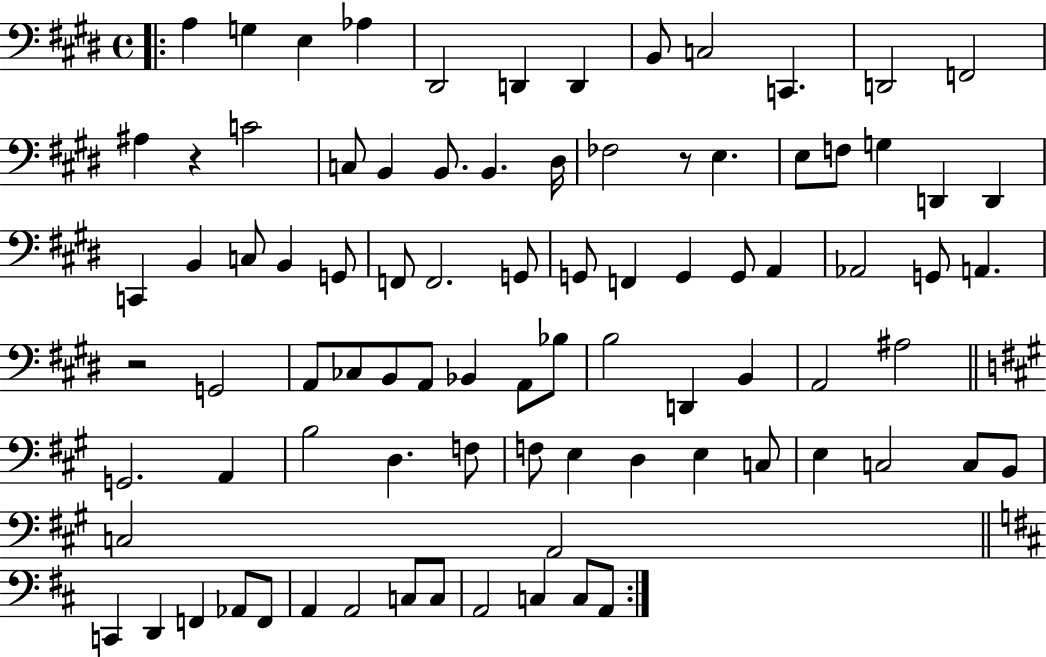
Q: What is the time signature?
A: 4/4